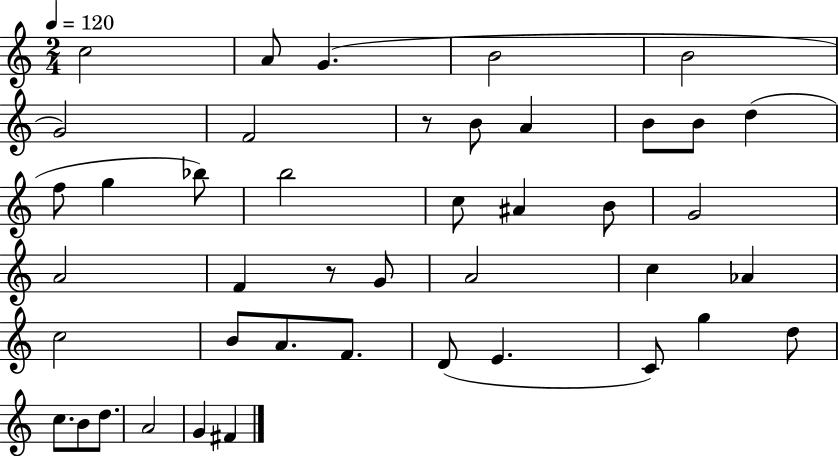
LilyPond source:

{
  \clef treble
  \numericTimeSignature
  \time 2/4
  \key c \major
  \tempo 4 = 120
  c''2 | a'8 g'4.( | b'2 | b'2 | \break g'2) | f'2 | r8 b'8 a'4 | b'8 b'8 d''4( | \break f''8 g''4 bes''8) | b''2 | c''8 ais'4 b'8 | g'2 | \break a'2 | f'4 r8 g'8 | a'2 | c''4 aes'4 | \break c''2 | b'8 a'8. f'8. | d'8( e'4. | c'8) g''4 d''8 | \break c''8. b'8 d''8. | a'2 | g'4 fis'4 | \bar "|."
}